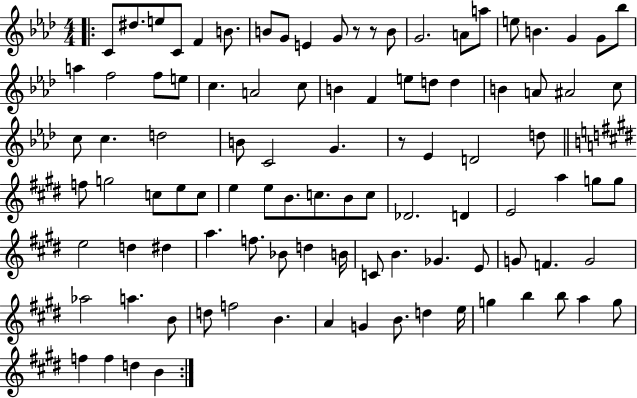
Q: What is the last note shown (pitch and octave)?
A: B4